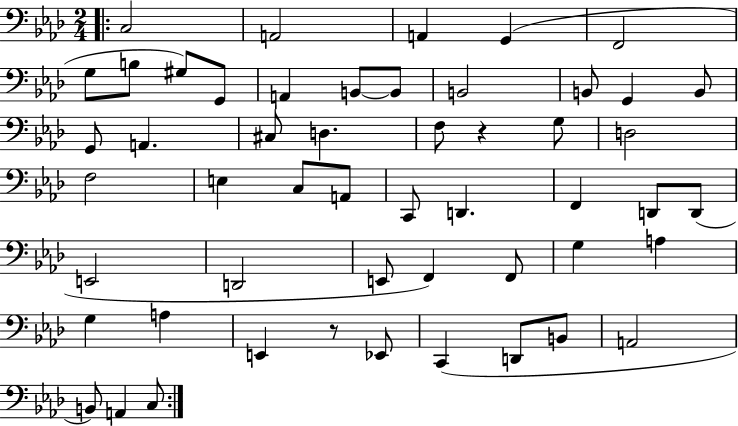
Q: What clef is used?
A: bass